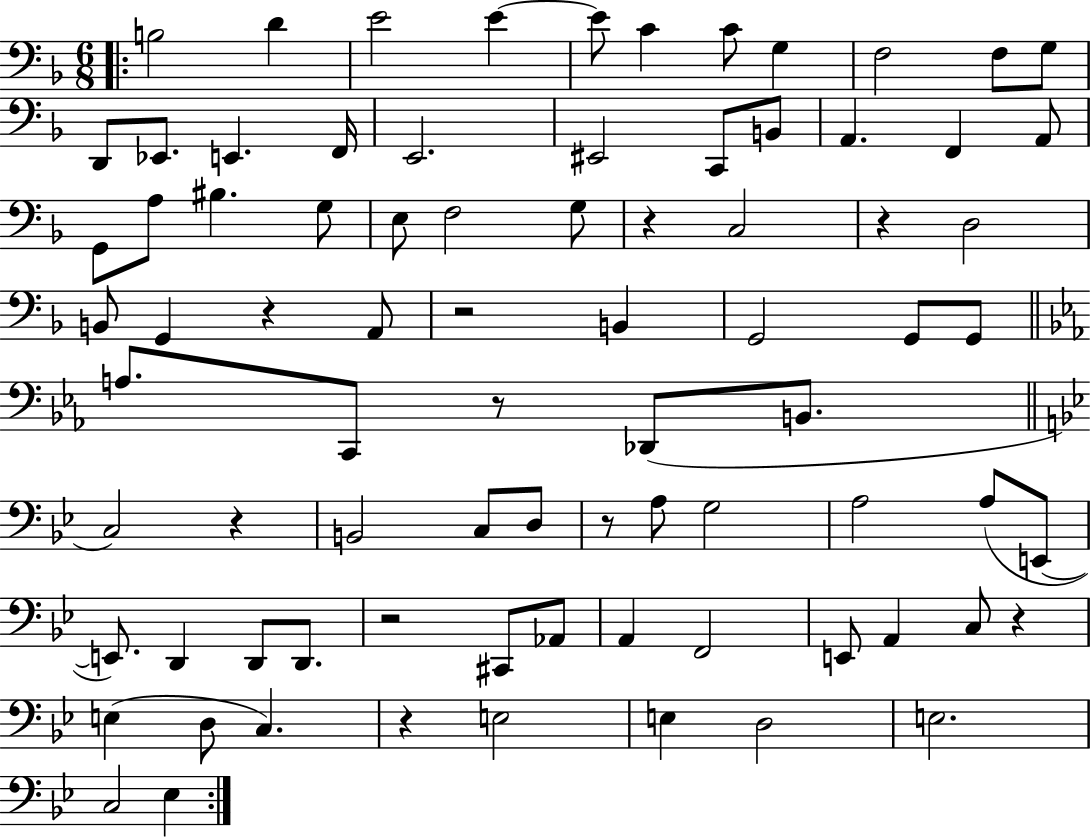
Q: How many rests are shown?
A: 10